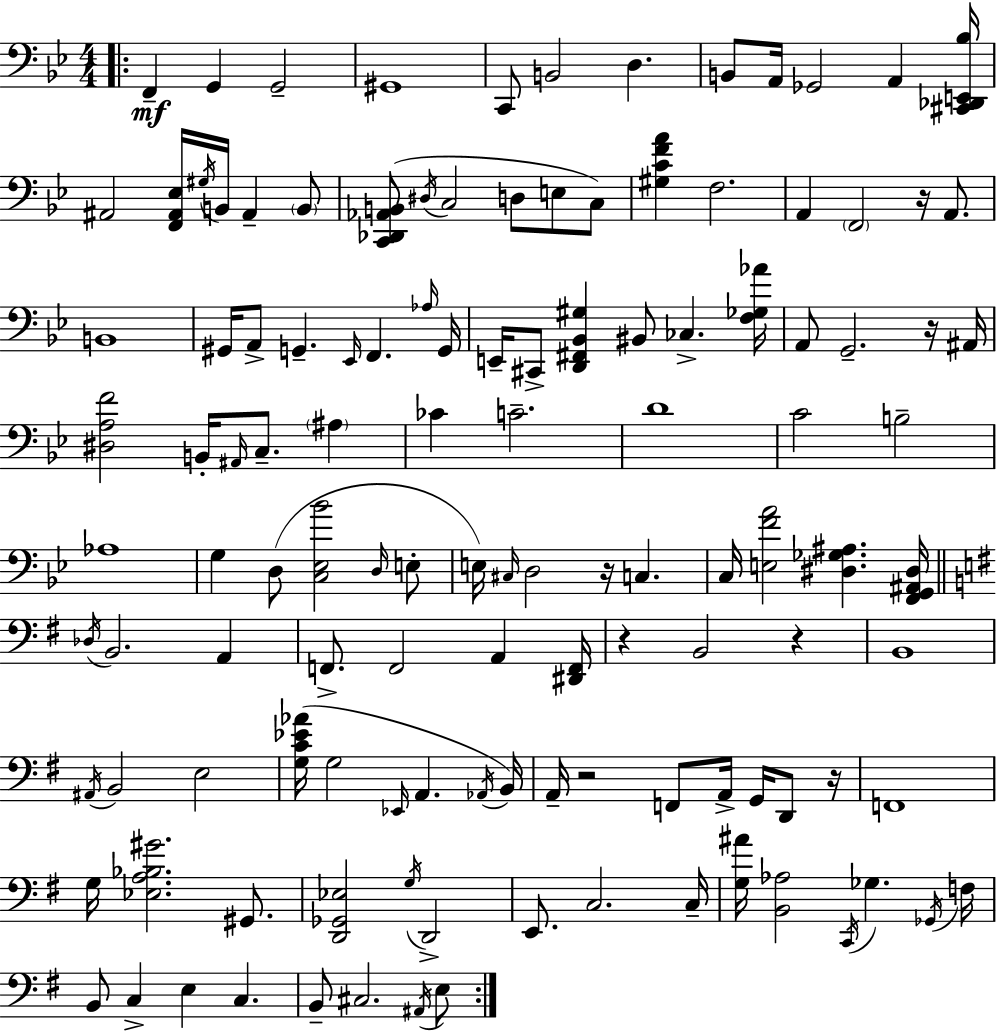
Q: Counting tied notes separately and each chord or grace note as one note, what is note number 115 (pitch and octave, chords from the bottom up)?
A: C#3